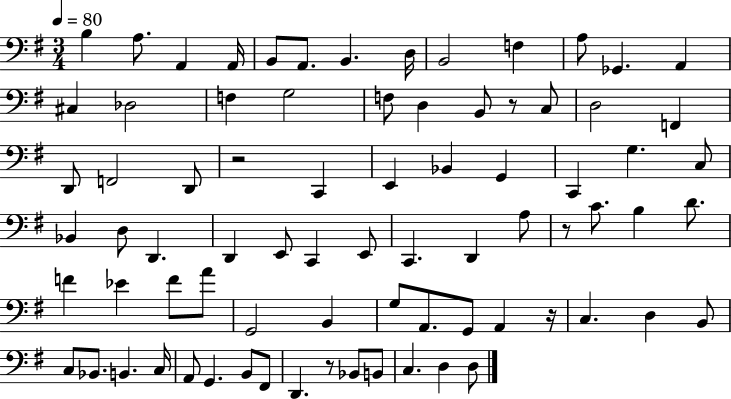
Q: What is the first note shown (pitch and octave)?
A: B3